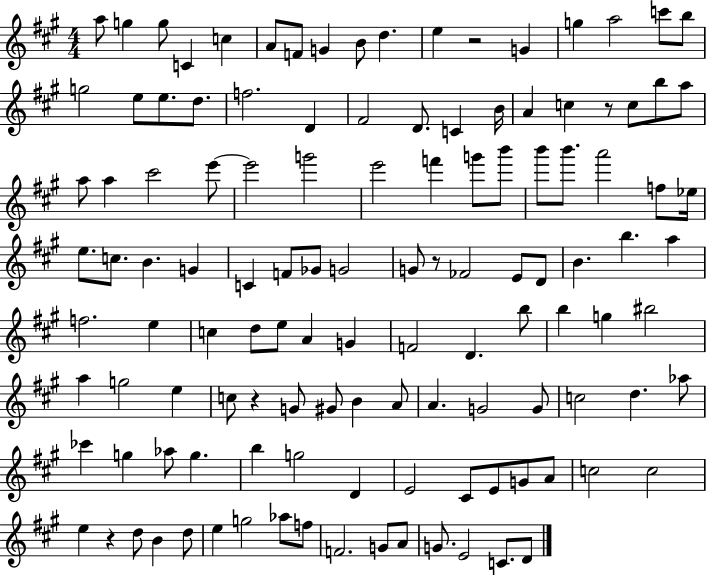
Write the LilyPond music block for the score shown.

{
  \clef treble
  \numericTimeSignature
  \time 4/4
  \key a \major
  a''8 g''4 g''8 c'4 c''4 | a'8 f'8 g'4 b'8 d''4. | e''4 r2 g'4 | g''4 a''2 c'''8 b''8 | \break g''2 e''8 e''8. d''8. | f''2. d'4 | fis'2 d'8. c'4 b'16 | a'4 c''4 r8 c''8 b''8 a''8 | \break a''8 a''4 cis'''2 e'''8~ | e'''2 g'''2 | e'''2 f'''4 g'''8 b'''8 | b'''8 b'''8. a'''2 f''8 ees''16 | \break e''8. c''8. b'4. g'4 | c'4 f'8 ges'8 g'2 | g'8 r8 fes'2 e'8 d'8 | b'4. b''4. a''4 | \break f''2. e''4 | c''4 d''8 e''8 a'4 g'4 | f'2 d'4. b''8 | b''4 g''4 bis''2 | \break a''4 g''2 e''4 | c''8 r4 g'8 gis'8 b'4 a'8 | a'4. g'2 g'8 | c''2 d''4. aes''8 | \break ces'''4 g''4 aes''8 g''4. | b''4 g''2 d'4 | e'2 cis'8 e'8 g'8 a'8 | c''2 c''2 | \break e''4 r4 d''8 b'4 d''8 | e''4 g''2 aes''8 f''8 | f'2. g'8 a'8 | g'8. e'2 c'8. d'8 | \break \bar "|."
}